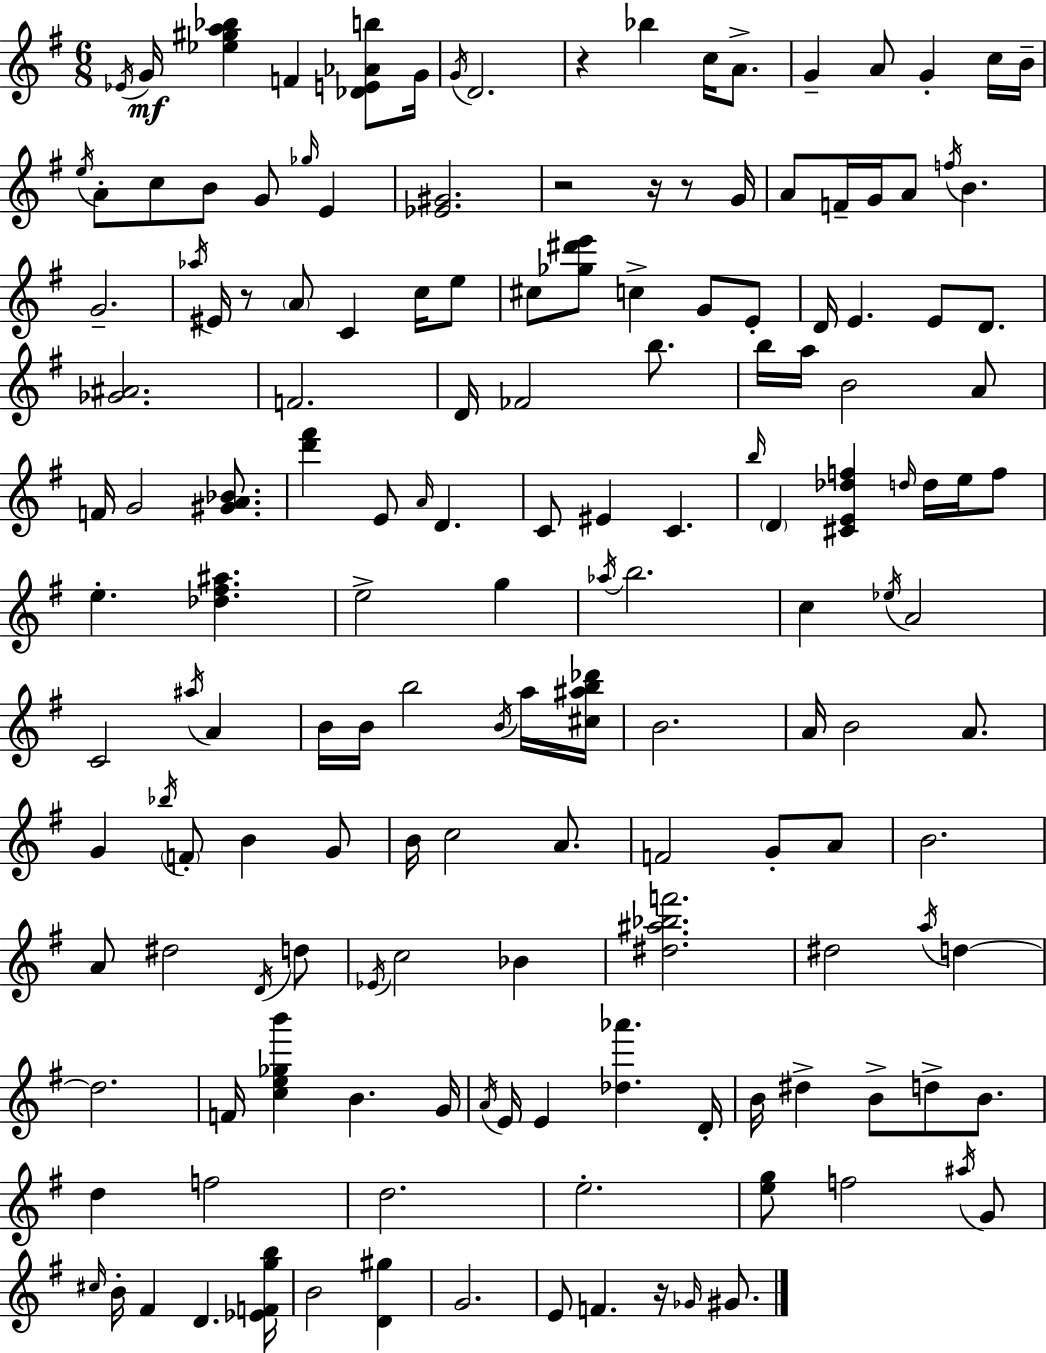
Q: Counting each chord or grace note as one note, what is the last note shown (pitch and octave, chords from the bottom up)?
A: G#4